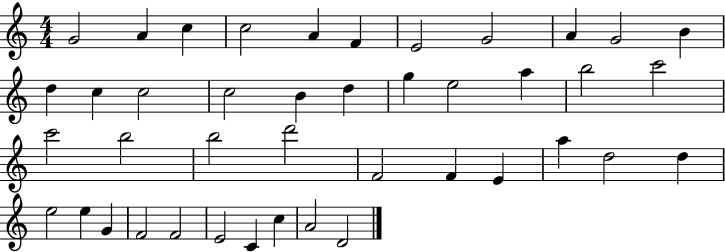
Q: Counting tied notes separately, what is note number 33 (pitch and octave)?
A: E5